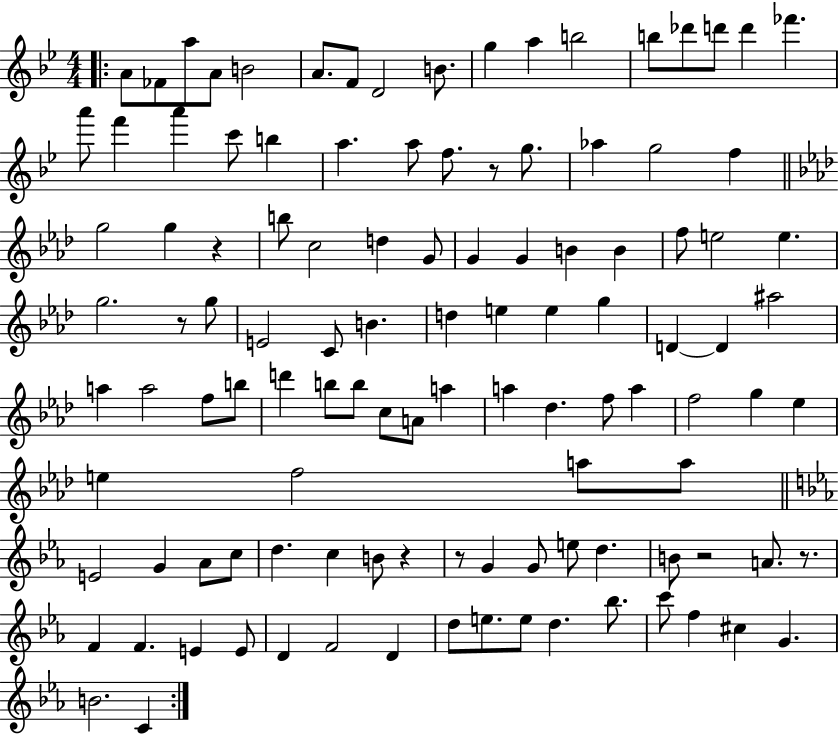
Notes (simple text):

A4/e Fb4/e A5/e A4/e B4/h A4/e. F4/e D4/h B4/e. G5/q A5/q B5/h B5/e Db6/e D6/e D6/q Fb6/q. A6/e F6/q A6/q C6/e B5/q A5/q. A5/e F5/e. R/e G5/e. Ab5/q G5/h F5/q G5/h G5/q R/q B5/e C5/h D5/q G4/e G4/q G4/q B4/q B4/q F5/e E5/h E5/q. G5/h. R/e G5/e E4/h C4/e B4/q. D5/q E5/q E5/q G5/q D4/q D4/q A#5/h A5/q A5/h F5/e B5/e D6/q B5/e B5/e C5/e A4/e A5/q A5/q Db5/q. F5/e A5/q F5/h G5/q Eb5/q E5/q F5/h A5/e A5/e E4/h G4/q Ab4/e C5/e D5/q. C5/q B4/e R/q R/e G4/q G4/e E5/e D5/q. B4/e R/h A4/e. R/e. F4/q F4/q. E4/q E4/e D4/q F4/h D4/q D5/e E5/e. E5/e D5/q. Bb5/e. C6/e F5/q C#5/q G4/q. B4/h. C4/q